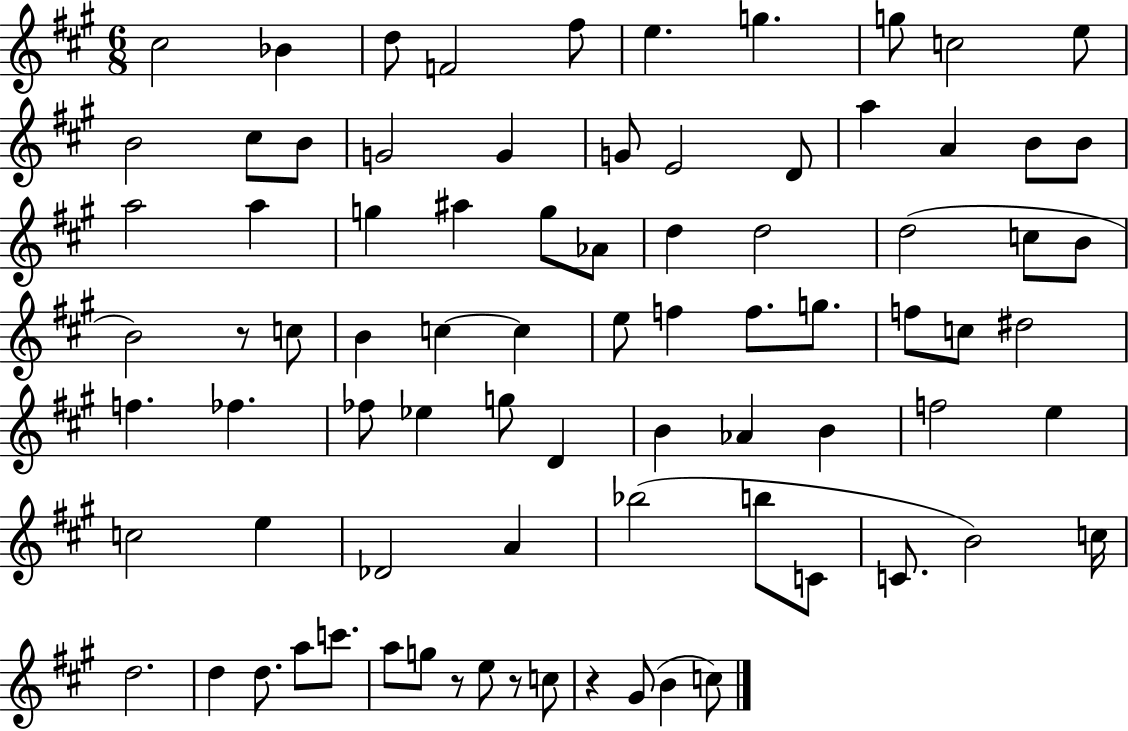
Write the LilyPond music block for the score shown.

{
  \clef treble
  \numericTimeSignature
  \time 6/8
  \key a \major
  cis''2 bes'4 | d''8 f'2 fis''8 | e''4. g''4. | g''8 c''2 e''8 | \break b'2 cis''8 b'8 | g'2 g'4 | g'8 e'2 d'8 | a''4 a'4 b'8 b'8 | \break a''2 a''4 | g''4 ais''4 g''8 aes'8 | d''4 d''2 | d''2( c''8 b'8 | \break b'2) r8 c''8 | b'4 c''4~ c''4 | e''8 f''4 f''8. g''8. | f''8 c''8 dis''2 | \break f''4. fes''4. | fes''8 ees''4 g''8 d'4 | b'4 aes'4 b'4 | f''2 e''4 | \break c''2 e''4 | des'2 a'4 | bes''2( b''8 c'8 | c'8. b'2) c''16 | \break d''2. | d''4 d''8. a''8 c'''8. | a''8 g''8 r8 e''8 r8 c''8 | r4 gis'8( b'4 c''8) | \break \bar "|."
}